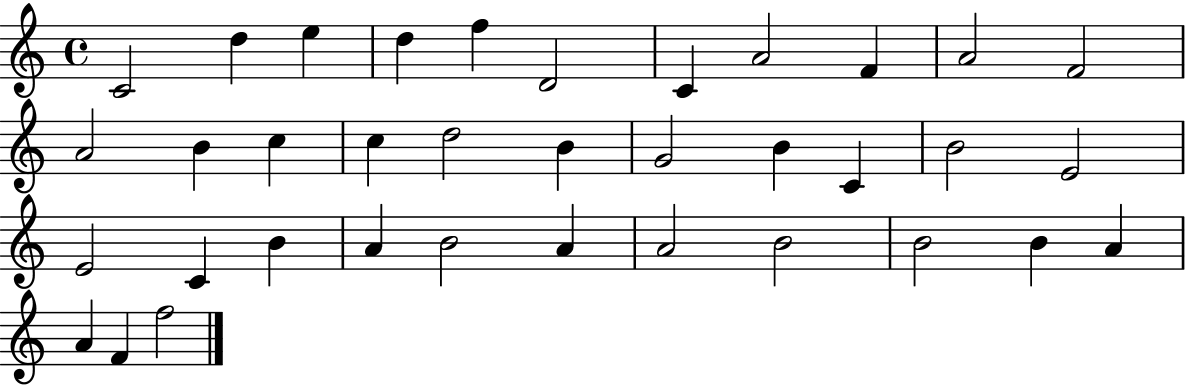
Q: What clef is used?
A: treble